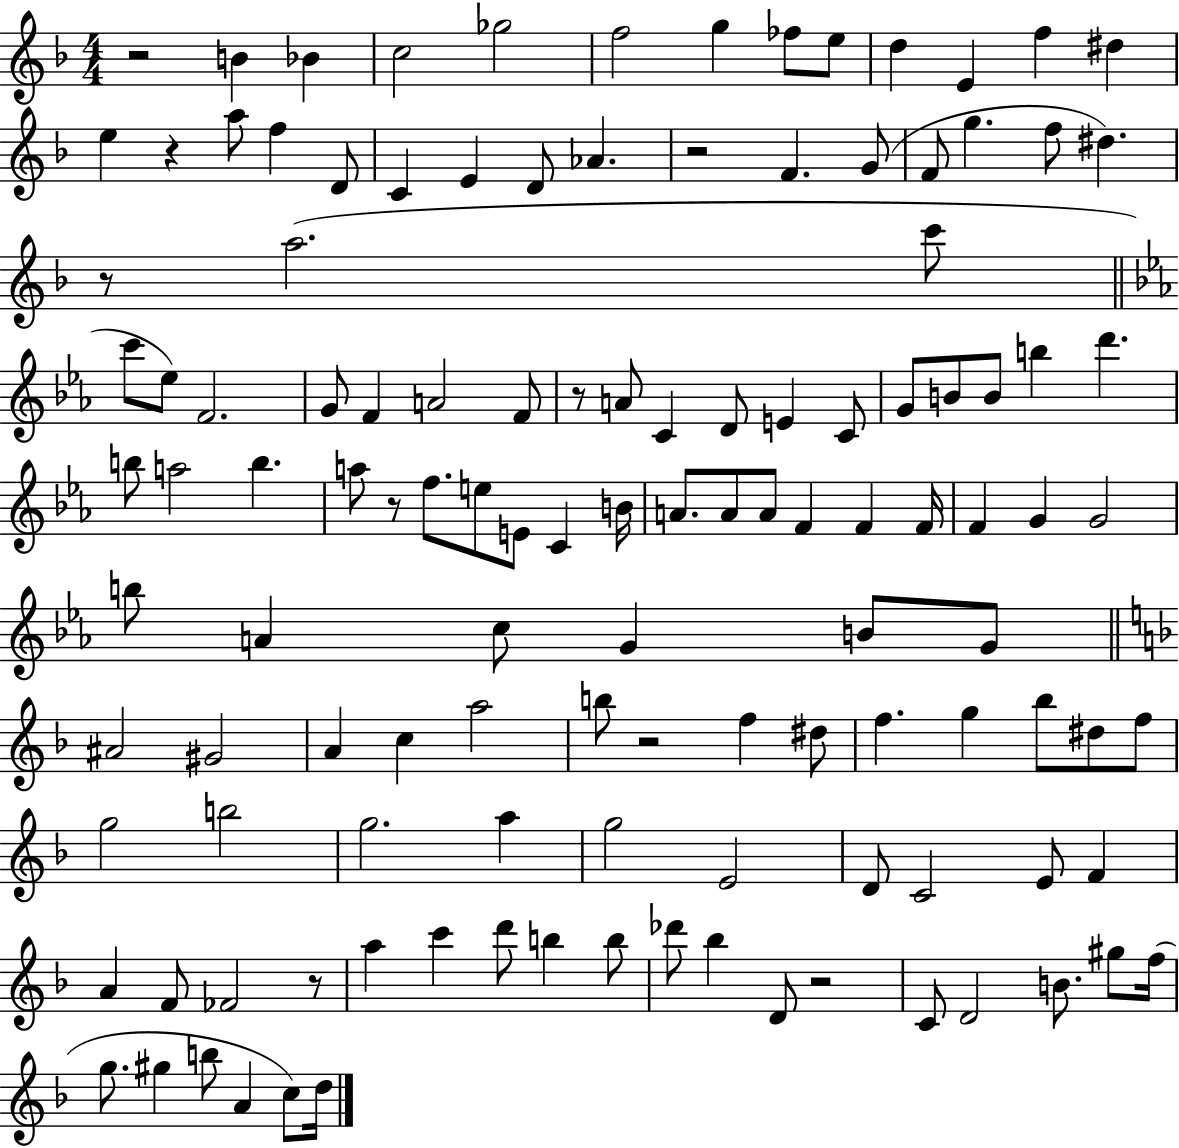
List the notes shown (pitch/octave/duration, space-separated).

R/h B4/q Bb4/q C5/h Gb5/h F5/h G5/q Fb5/e E5/e D5/q E4/q F5/q D#5/q E5/q R/q A5/e F5/q D4/e C4/q E4/q D4/e Ab4/q. R/h F4/q. G4/e F4/e G5/q. F5/e D#5/q. R/e A5/h. C6/e C6/e Eb5/e F4/h. G4/e F4/q A4/h F4/e R/e A4/e C4/q D4/e E4/q C4/e G4/e B4/e B4/e B5/q D6/q. B5/e A5/h B5/q. A5/e R/e F5/e. E5/e E4/e C4/q B4/s A4/e. A4/e A4/e F4/q F4/q F4/s F4/q G4/q G4/h B5/e A4/q C5/e G4/q B4/e G4/e A#4/h G#4/h A4/q C5/q A5/h B5/e R/h F5/q D#5/e F5/q. G5/q Bb5/e D#5/e F5/e G5/h B5/h G5/h. A5/q G5/h E4/h D4/e C4/h E4/e F4/q A4/q F4/e Fb4/h R/e A5/q C6/q D6/e B5/q B5/e Db6/e Bb5/q D4/e R/h C4/e D4/h B4/e. G#5/e F5/s G5/e. G#5/q B5/e A4/q C5/e D5/s